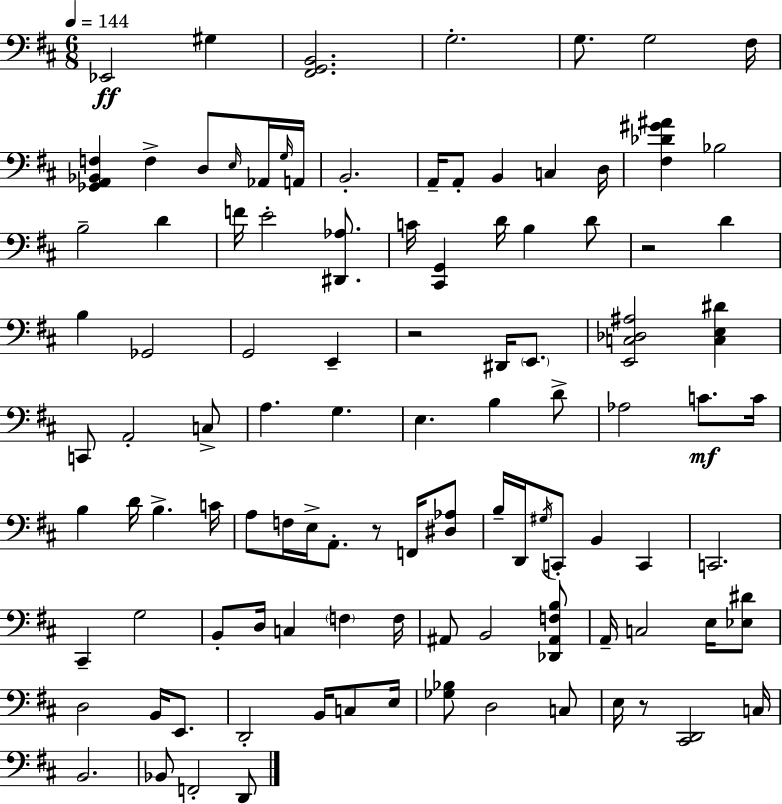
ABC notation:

X:1
T:
M:6/8
L:1/8
Q:1/4=144
K:D clef=bass
!ff!_E,,4 ^G,2 | [F,,G,,B,,]6 | .G,6 | G,3/2 G,4 F,/2 |
[_G,,A,,_B,,=F,]2 !accent!=F,2 D, {E,/2} _A,,/2 {=G,/2} =A,,/2 | .B,,6 | !tenuto!A,,/2 .A,, B,,2 =C,2 D,/2 | [F,_D^G^A]2 _B,4 |
!tenuto!B,4 D2 | =F/2 .E4 [^D,,_A,]3/2 | =C/2 [^C,,G,,]2 D/2 B,2 D | z4 D2 |
B,2 _G,,4 | G,,4 !tenuto!E,,2 | z4 ^D,,/2 E,,3/2 | [E,,=C,_D,^A,]4 [=C,E,^D]2 |
=C,, .A,,4 !accent!=C, | A,3 G,3 | E,3 B,2 !accent!D | _A,4 !mf!=C3/2 =C/2 |
B,2 D/2 !accent!B,3 =C/2 | A, =F,/2 !accent!E,/2 .A,,3/2 z =F,,/2 [^D,_A,] | !tenuto!B,/2 D,,/2 {/^G,/2} .=C,, B,,2 =C,,2 | =C,,6 |
!tenuto!C,,2 G,4 | .B,, D,/2 =C,2 =F,2 =F,/2 | ^A,, B,,4 [_D,,^A,,=F,B,] | !tenuto!A,,/2 =C,4 E,/2 [_E,^D] |
D,4 B,,/2 E,,3/2 | .D,,4 B,,/2 =C, E,/2 | [_G,_B,] D,4 =C, | E,/2 z [C,,D,,]4 =C,/2 |
B,,6 | _B,, .=F,,4 D,, |]